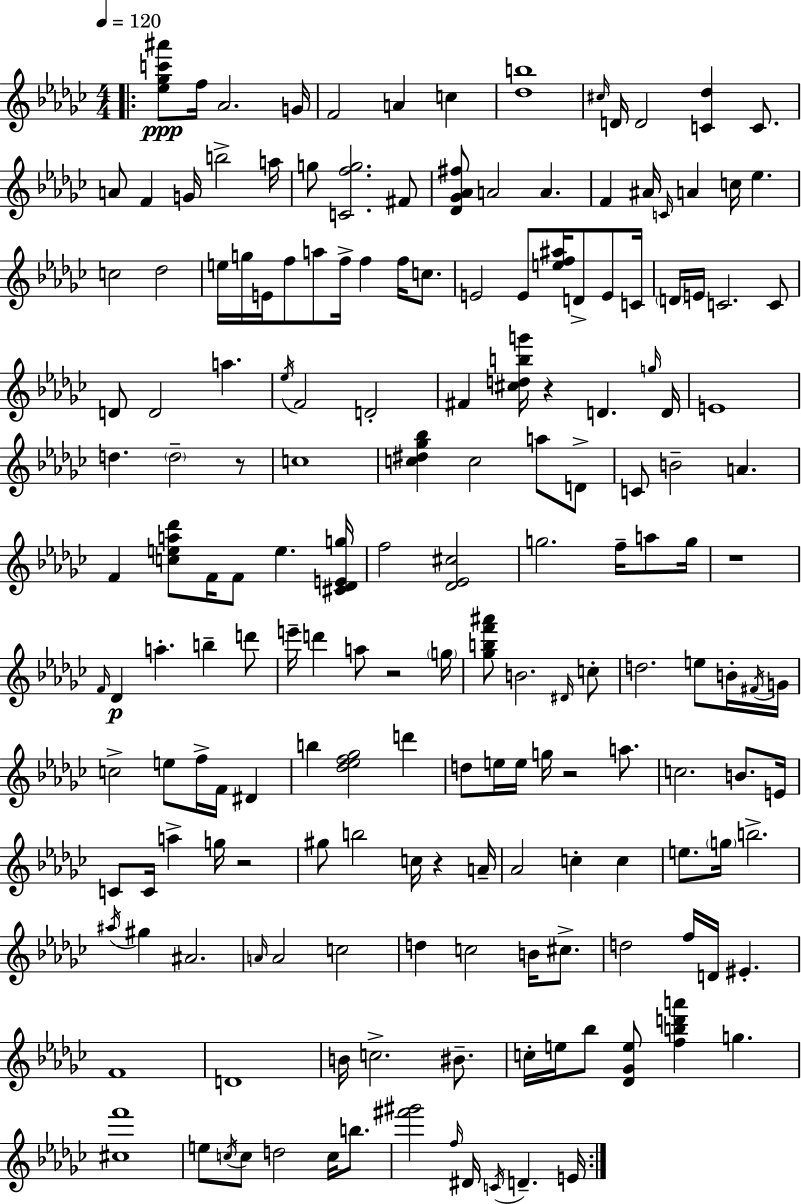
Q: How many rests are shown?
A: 7